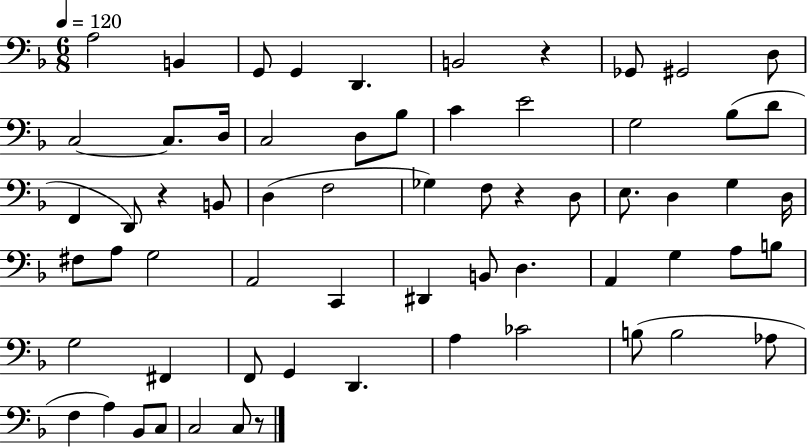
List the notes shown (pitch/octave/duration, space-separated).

A3/h B2/q G2/e G2/q D2/q. B2/h R/q Gb2/e G#2/h D3/e C3/h C3/e. D3/s C3/h D3/e Bb3/e C4/q E4/h G3/h Bb3/e D4/e F2/q D2/e R/q B2/e D3/q F3/h Gb3/q F3/e R/q D3/e E3/e. D3/q G3/q D3/s F#3/e A3/e G3/h A2/h C2/q D#2/q B2/e D3/q. A2/q G3/q A3/e B3/e G3/h F#2/q F2/e G2/q D2/q. A3/q Cb4/h B3/e B3/h Ab3/e F3/q A3/q Bb2/e C3/e C3/h C3/e R/e